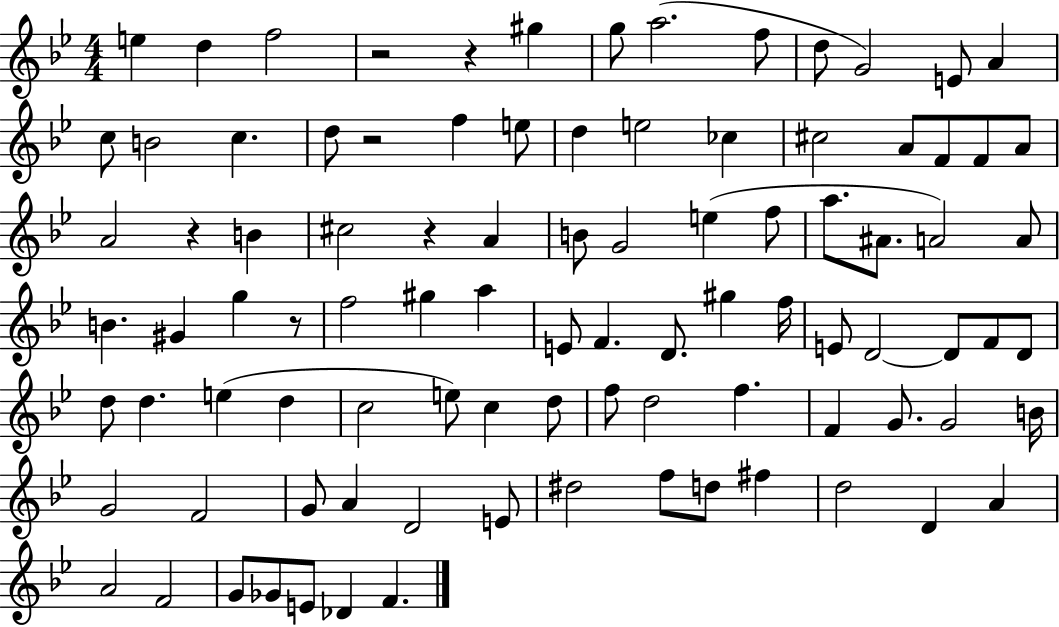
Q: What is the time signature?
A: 4/4